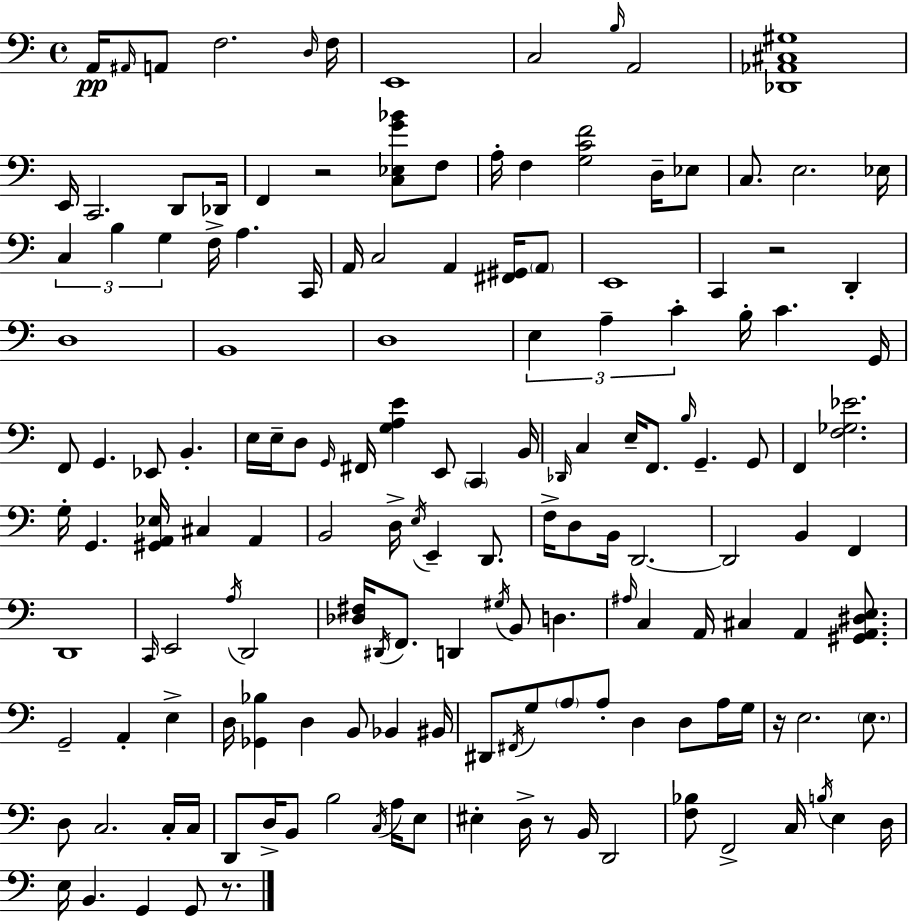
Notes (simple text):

A2/s {A#2/s} A2/e F3/h. {D3/s} F3/s E2/w C3/h {B3/s} A2/h [Db2,Ab2,C#3,G#3]/w E2/s C2/h. D2/e Db2/s F2/q R/h [C3,Eb3,G4,Bb4]/e F3/e A3/s F3/q [G3,C4,F4]/h D3/s Eb3/e C3/e. E3/h. Eb3/s 3(C3/q B3/q G3/q) F3/s A3/q. C2/s A2/s C3/h A2/q [F#2,G#2]/s A2/e E2/w C2/q R/h D2/q D3/w B2/w D3/w 3(E3/q A3/q C4/q) B3/s C4/q. G2/s F2/e G2/q. Eb2/e B2/q. E3/s E3/s D3/e {G2/s} F#2/s [G3,A3,E4]/q E2/e C2/q B2/s {Db2/s} C3/q E3/s F2/e. {B3/s} G2/q. G2/e F2/q [F3,Gb3,Eb4]/h. G3/s G2/q. [G#2,A2,Eb3]/s C#3/q A2/q B2/h D3/s {E3/s} E2/q D2/e. F3/s D3/e B2/s D2/h. D2/h B2/q F2/q D2/w {C2/s} E2/h {A3/s} D2/h [Db3,F#3]/s {D#2/s} F2/e. D2/q {G#3/s} B2/e D3/q. {A#3/s} C3/q A2/s C#3/q A2/q [G#2,A2,D#3,E3]/e. G2/h A2/q E3/q D3/s [Gb2,Bb3]/q D3/q B2/e Bb2/q B#2/s D#2/e {F#2/s} G3/e A3/e A3/e D3/q D3/e A3/s G3/s R/s E3/h. E3/e. D3/e C3/h. C3/s C3/s D2/e D3/s B2/e B3/h {C3/s} A3/s E3/e E#3/q D3/s R/e B2/s D2/h [F3,Bb3]/e F2/h C3/s {B3/s} E3/q D3/s E3/s B2/q. G2/q G2/e R/e.